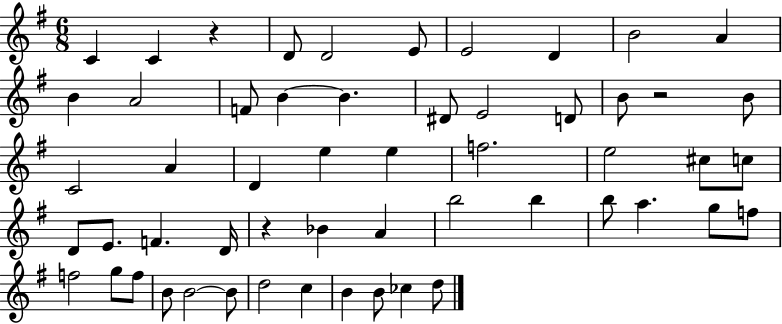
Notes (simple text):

C4/q C4/q R/q D4/e D4/h E4/e E4/h D4/q B4/h A4/q B4/q A4/h F4/e B4/q B4/q. D#4/e E4/h D4/e B4/e R/h B4/e C4/h A4/q D4/q E5/q E5/q F5/h. E5/h C#5/e C5/e D4/e E4/e. F4/q. D4/s R/q Bb4/q A4/q B5/h B5/q B5/e A5/q. G5/e F5/e F5/h G5/e F5/e B4/e B4/h B4/e D5/h C5/q B4/q B4/e Cb5/q D5/e